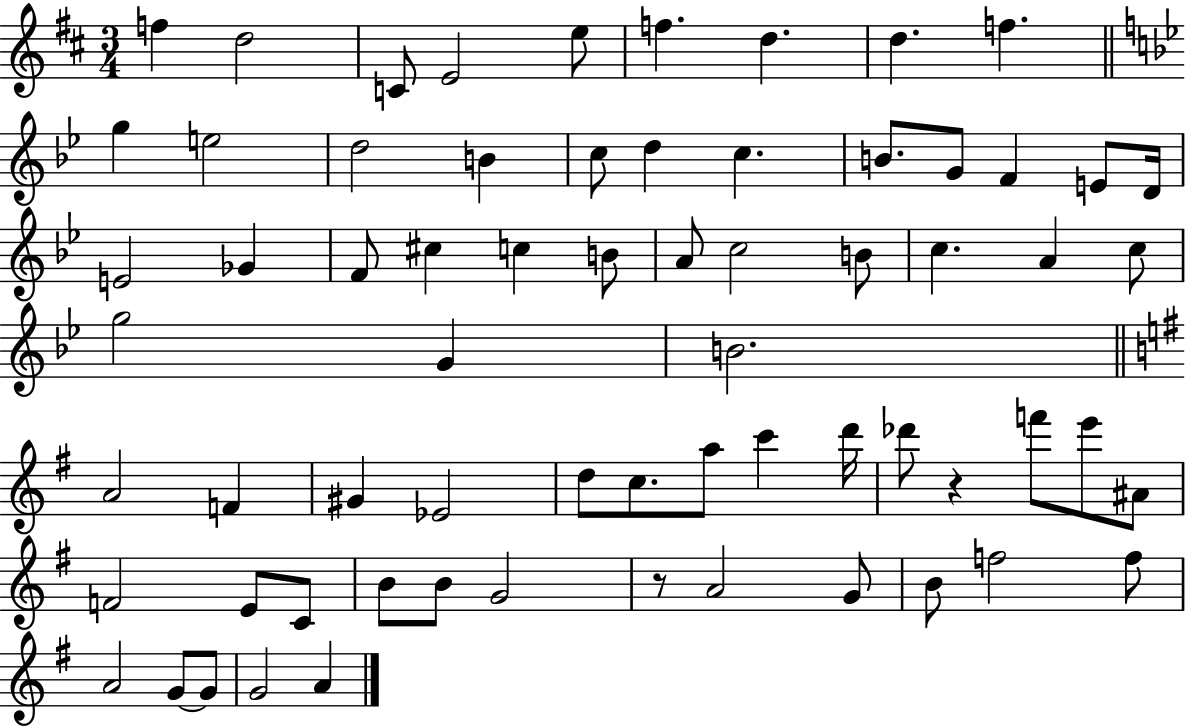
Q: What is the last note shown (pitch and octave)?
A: A4